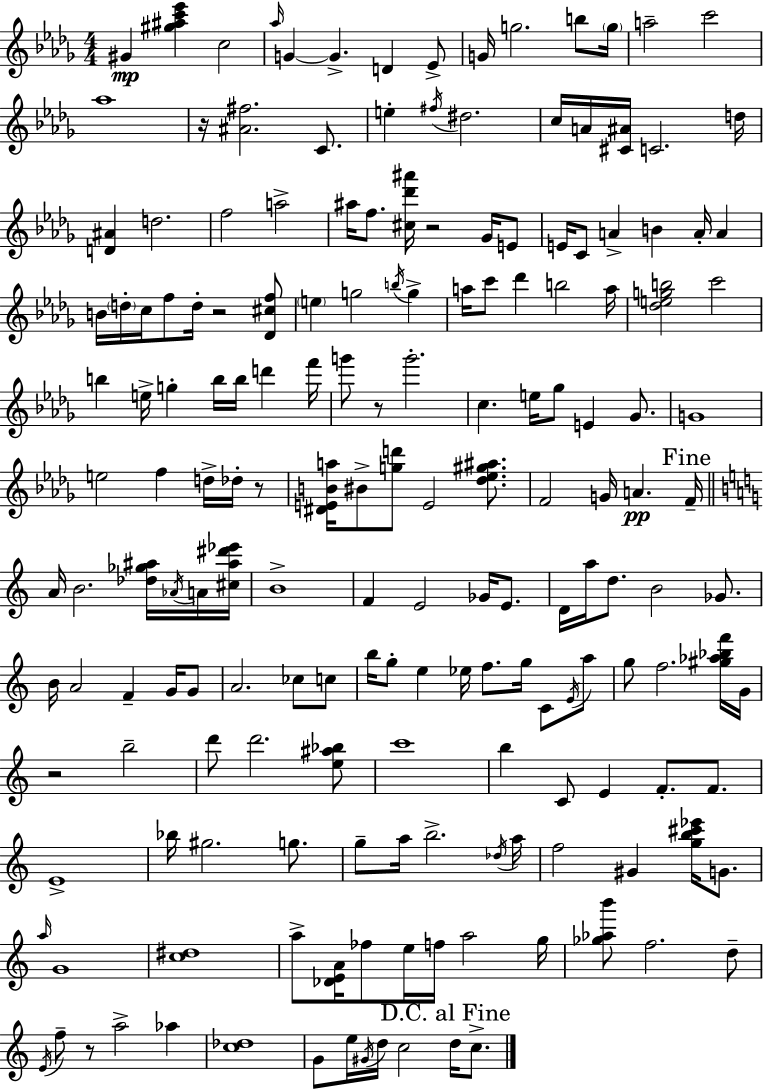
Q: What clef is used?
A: treble